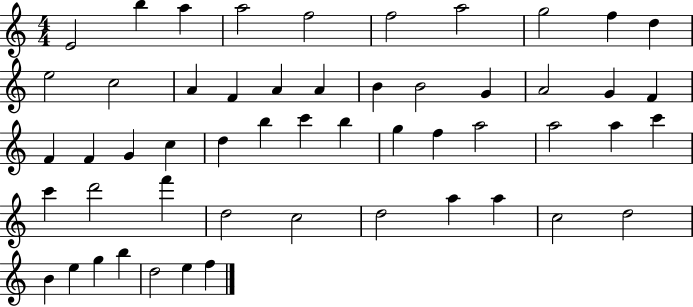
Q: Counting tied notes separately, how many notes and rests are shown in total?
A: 53